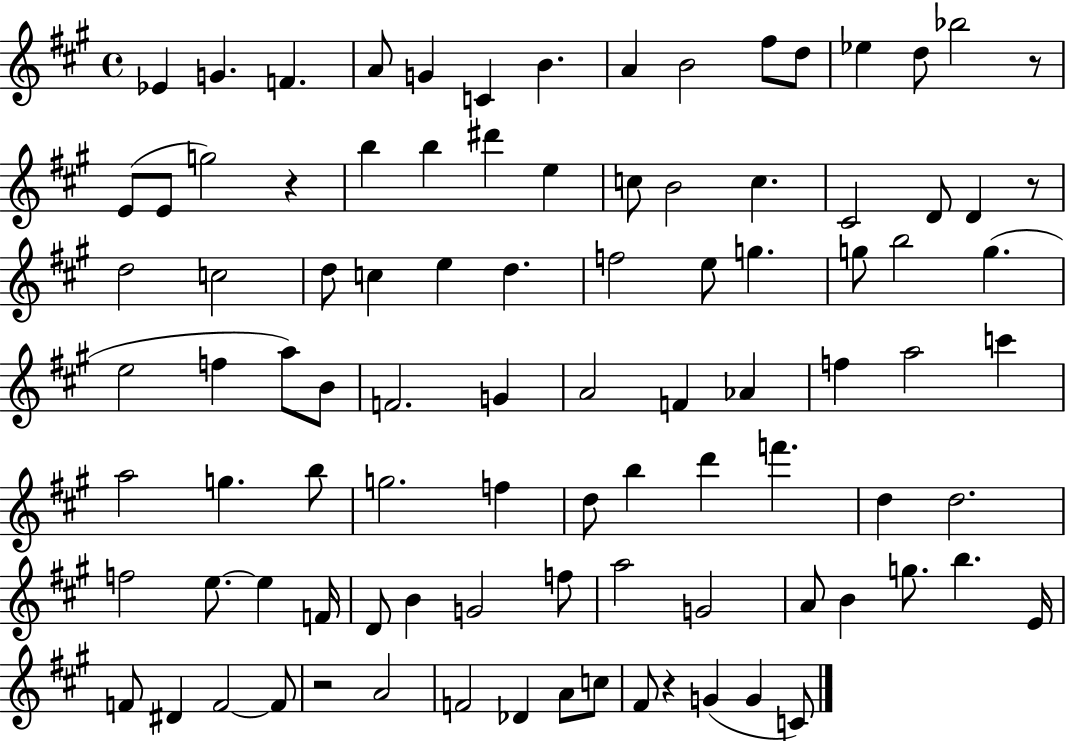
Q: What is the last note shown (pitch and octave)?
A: C4